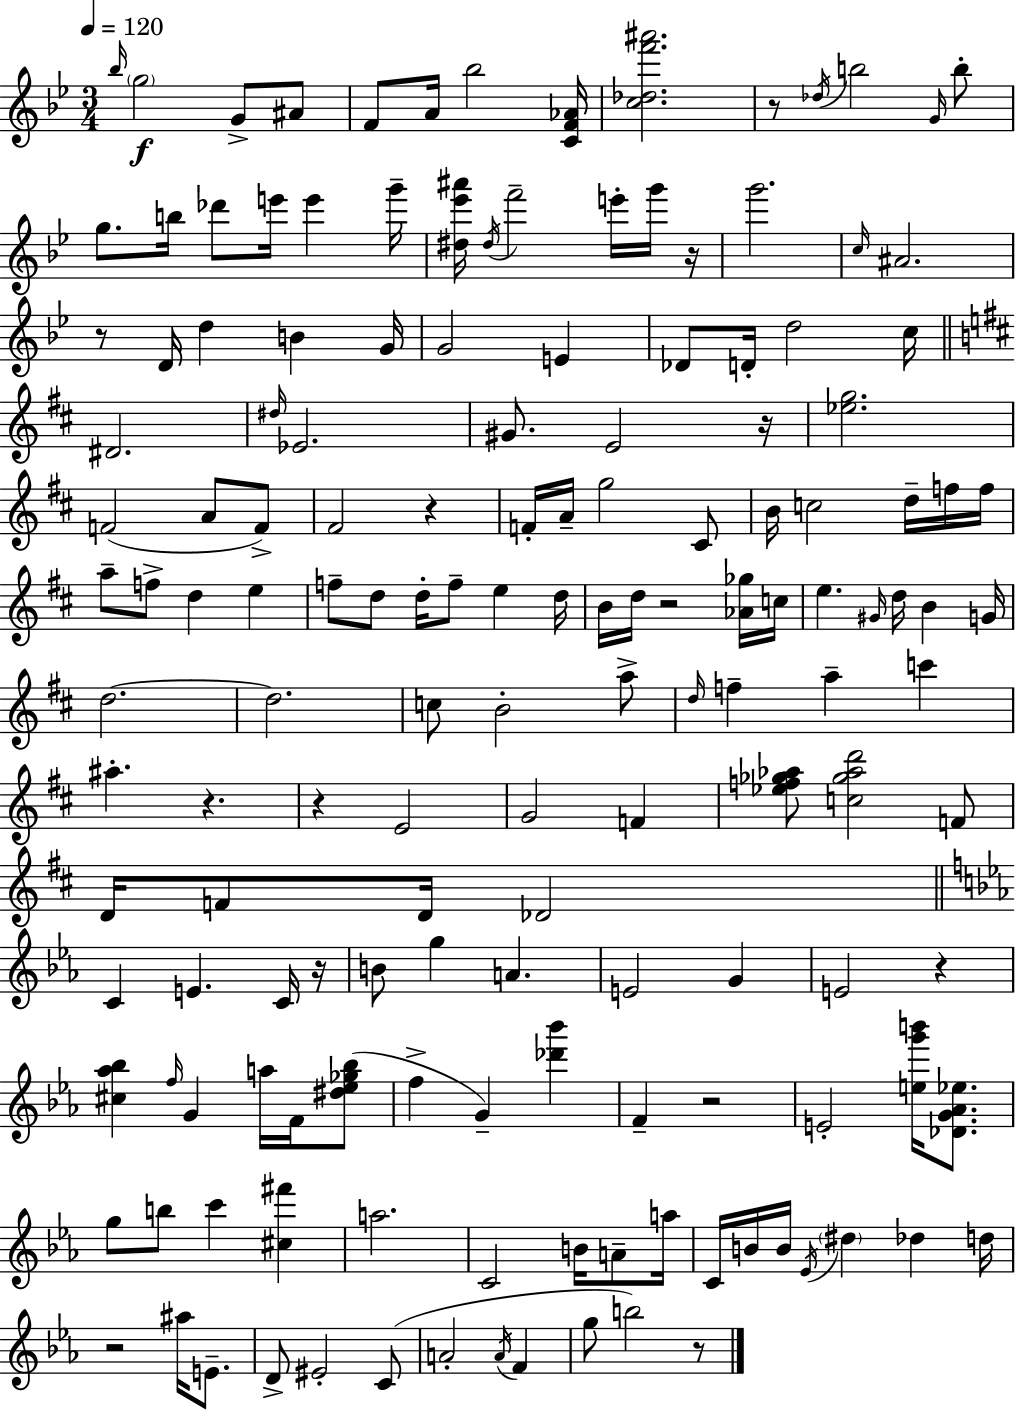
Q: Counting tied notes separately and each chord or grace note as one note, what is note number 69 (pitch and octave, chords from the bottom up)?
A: [Ab4,Gb5]